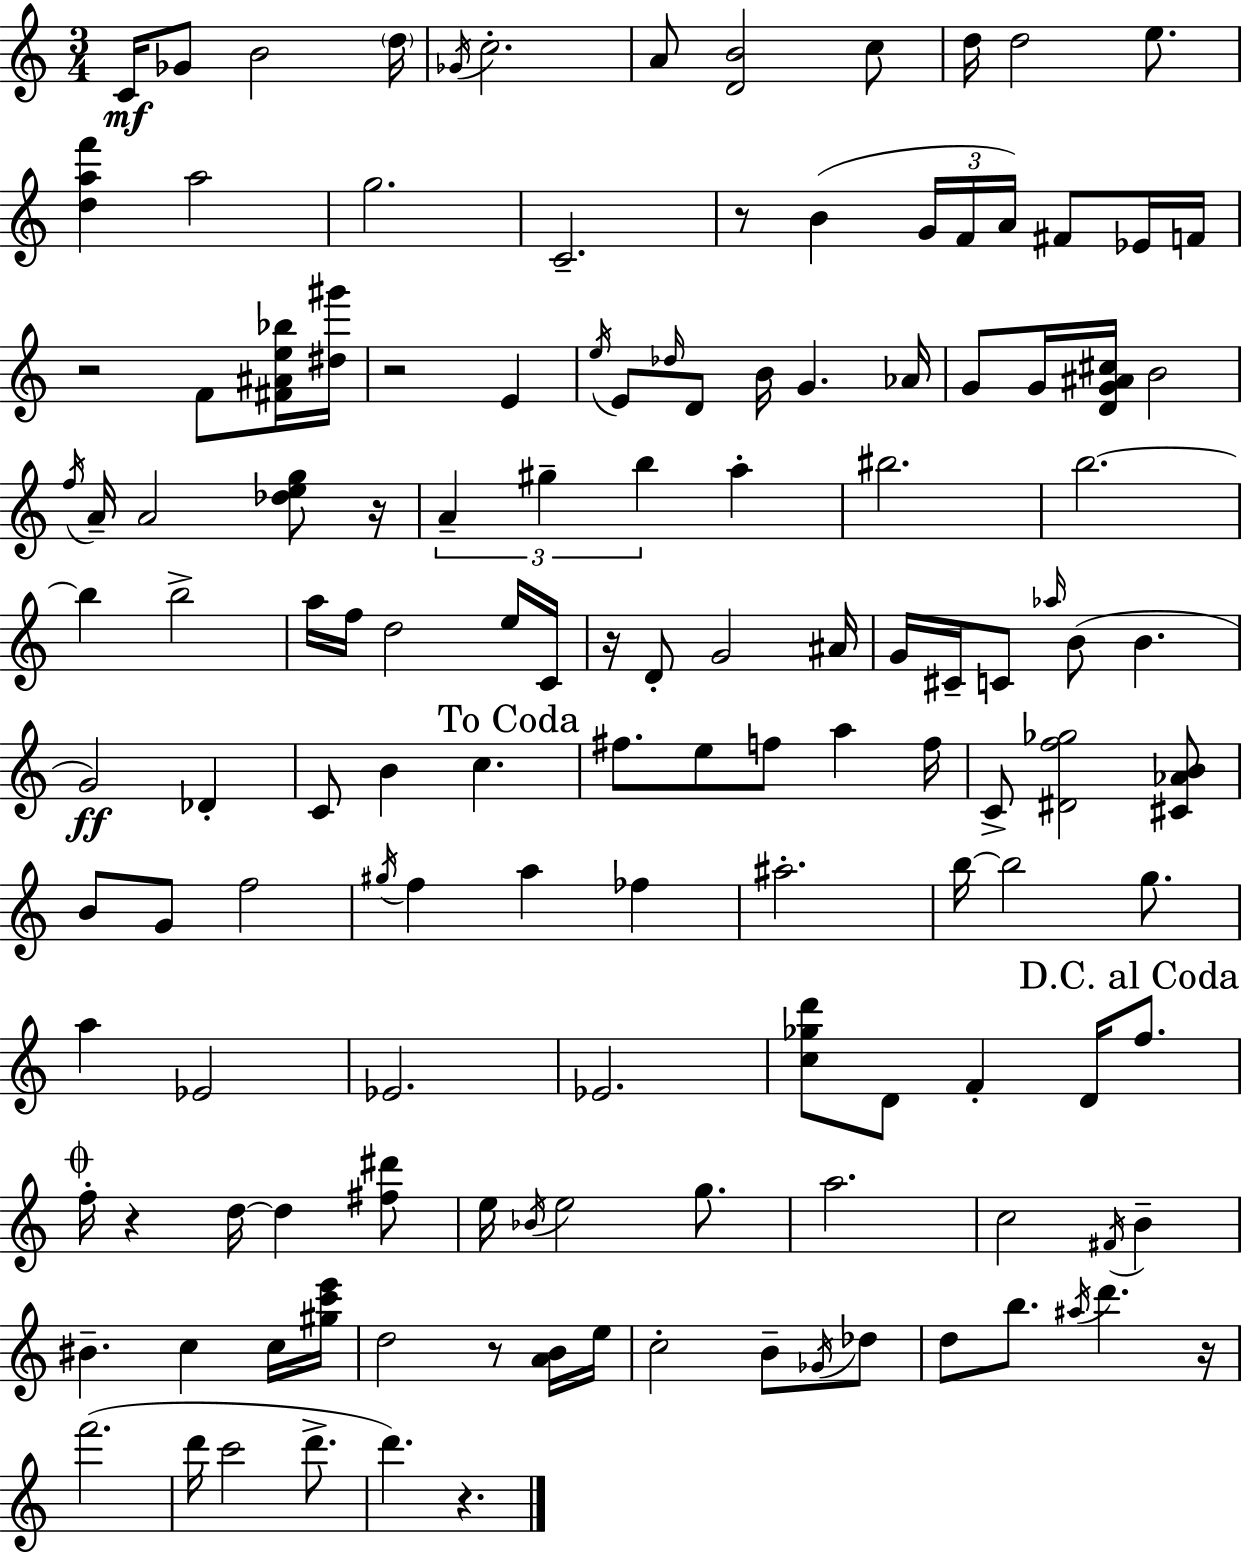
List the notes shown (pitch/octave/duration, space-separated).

C4/s Gb4/e B4/h D5/s {Gb4/s} C5/h. A4/e [D4,B4]/h C5/e D5/s D5/h E5/e. [D5,A5,F6]/q A5/h G5/h. C4/h. R/e B4/q 3(G4/s F4/s A4/s) F#4/e Eb4/s F4/s R/h F4/e [F#4,A#4,E5,Bb5]/s [D#5,G#6]/s R/h E4/q {E5/s} E4/e {Db5/s} D4/e B4/s G4/q. Ab4/s G4/e G4/s [D4,G4,A#4,C#5]/s B4/h {F5/s} A4/s A4/h [Db5,E5,G5]/e R/s 3(A4/q G#5/q B5/q) A5/q B#5/h. B5/h. B5/q B5/h A5/s F5/s D5/h E5/s C4/s R/s D4/e G4/h A#4/s G4/s C#4/s C4/e {Ab5/s} B4/e B4/q. G4/h Db4/q C4/e B4/q C5/q. F#5/e. E5/e F5/e A5/q F5/s C4/e [D#4,F5,Gb5]/h [C#4,Ab4,B4]/e B4/e G4/e F5/h {G#5/s} F5/q A5/q Fb5/q A#5/h. B5/s B5/h G5/e. A5/q Eb4/h Eb4/h. Eb4/h. [C5,Gb5,D6]/e D4/e F4/q D4/s F5/e. F5/s R/q D5/s D5/q [F#5,D#6]/e E5/s {Bb4/s} E5/h G5/e. A5/h. C5/h {F#4/s} B4/q B#4/q. C5/q C5/s [G#5,C6,E6]/s D5/h R/e [A4,B4]/s E5/s C5/h B4/e {Gb4/s} Db5/e D5/e B5/e. {A#5/s} D6/q. R/s F6/h. D6/s C6/h D6/e. D6/q. R/q.